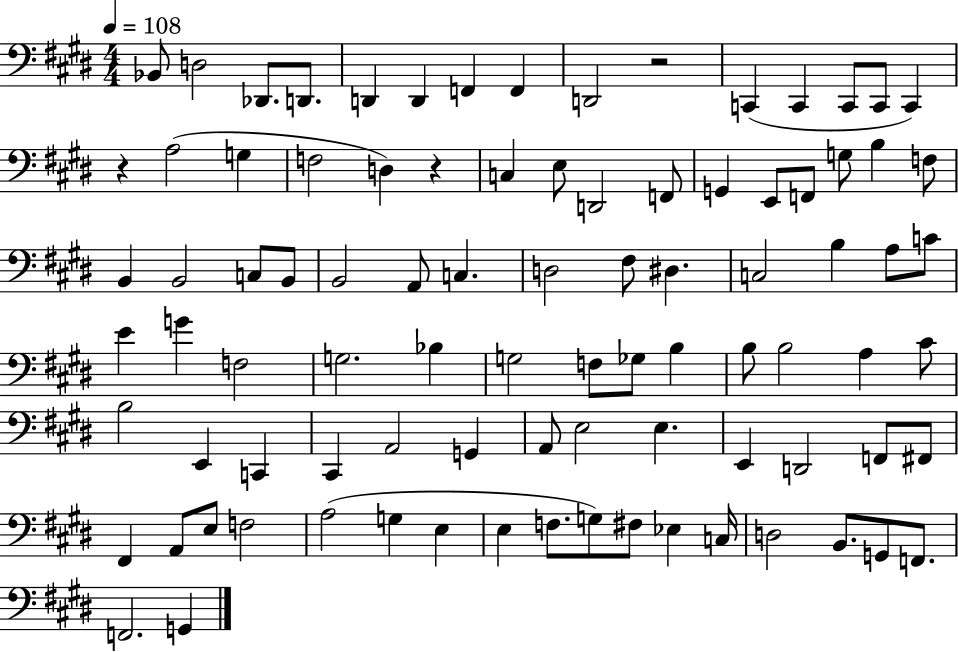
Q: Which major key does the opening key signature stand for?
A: E major